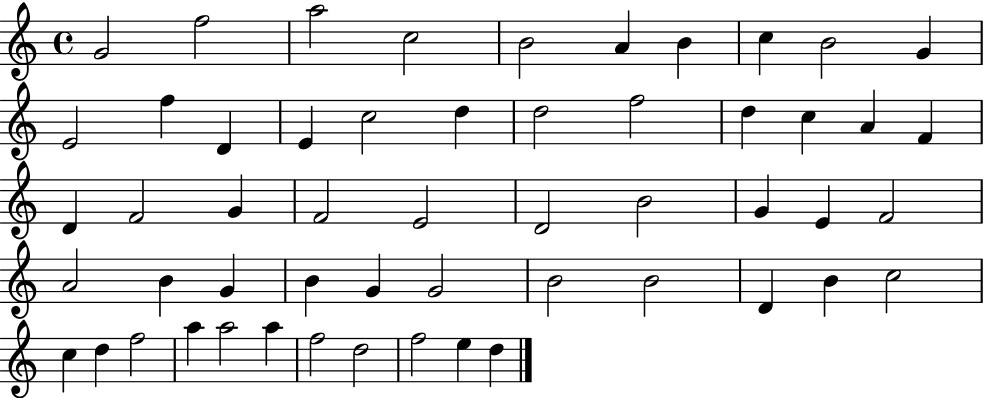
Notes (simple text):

G4/h F5/h A5/h C5/h B4/h A4/q B4/q C5/q B4/h G4/q E4/h F5/q D4/q E4/q C5/h D5/q D5/h F5/h D5/q C5/q A4/q F4/q D4/q F4/h G4/q F4/h E4/h D4/h B4/h G4/q E4/q F4/h A4/h B4/q G4/q B4/q G4/q G4/h B4/h B4/h D4/q B4/q C5/h C5/q D5/q F5/h A5/q A5/h A5/q F5/h D5/h F5/h E5/q D5/q